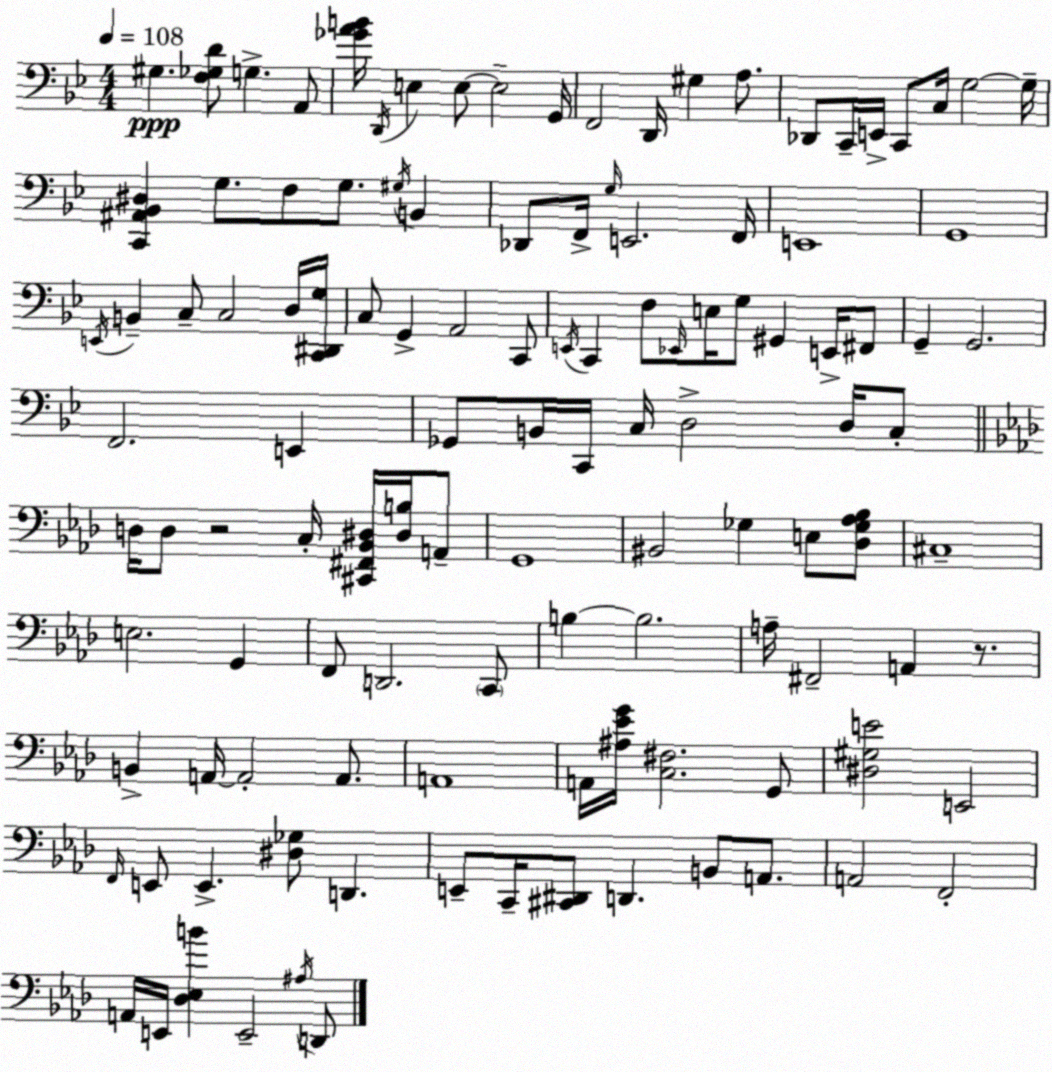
X:1
T:
M:4/4
L:1/8
Q:1/4=108
K:Bb clef=bass
!ppp!^G,3 [F,_G,D] !accent!=G,3 A,, | [_GA=B]/2 {/D,,/2} =E,2 =E,- !tenuto!=E,4 =G,,/2 | F,,4 D,,/2 ^G,2 A,3/2 | _D,, !tenuto!C,,/2 !accent!=E,,/2 C,, C,/2 G,4- !tenuto!G,/2 |
[C,,^A,,B,,^D,]2 G,3/2 F, G,3/2 {/^G,/2} =B,,2 | _D,, !accent!F,,/2 {G,/2} =E,,6 F,,/2 | =E,,8 | G,,8 |
{/=E,,/2} !tenuto!=B,,2 !tenuto!C, C,4 D,/2 [C,,^D,,G,]/2 | C, !accent!G,,2 A,,4 C,, | {/=E,,/2} C,,2 F, {_E,,/2} =E,/2 G, ^G,,2 !accent!=E,,/2 ^F,, | !tenuto!G,,2 G,,6 |
F,,6 =E,,2 | _G,, =B,,/2 C,,/2 C,/2 !accent!D,4 D,/2 .C, ||
K:Ab clef=bass
=D,/2 =D, z4 .C,/2 [^C,,^F,,B,,^D,]/2 [^D,=B,]/2 !tenuto!=A,, | G,,8 | ^B,,4 _G,2 =E, [D,_G,A,_B,] | !tenuto!^C,8 |
=E,6 G,,2 | F,, =D,,6 C,, | =B,2- =B,6 | !tenuto!=A,/2 !tenuto!^F,,4 =A,,2 z3/2 |
!accent!=B,,2 =A,,/2- .=A,,4 =A,,3/2 | =A,,8 | =A,,/2 [^A,EG]/2 [C,^F,]6 G,, | [^D,^G,=E]4 =E,,4 |
{F,,/2} =E,, !accent!=E,,3 [^D,_G,] =D,,3 | !tenuto!=E,, !tenuto!C,,/2 [^C,,^D,,] =D,,3 =B,, =A,,3/2 | =A,,4 .F,,4 | =A,,/2 =E,,/2 [D,_E,=B]2 !tenuto!=E,,4 {/^A,/2} =D,, |]